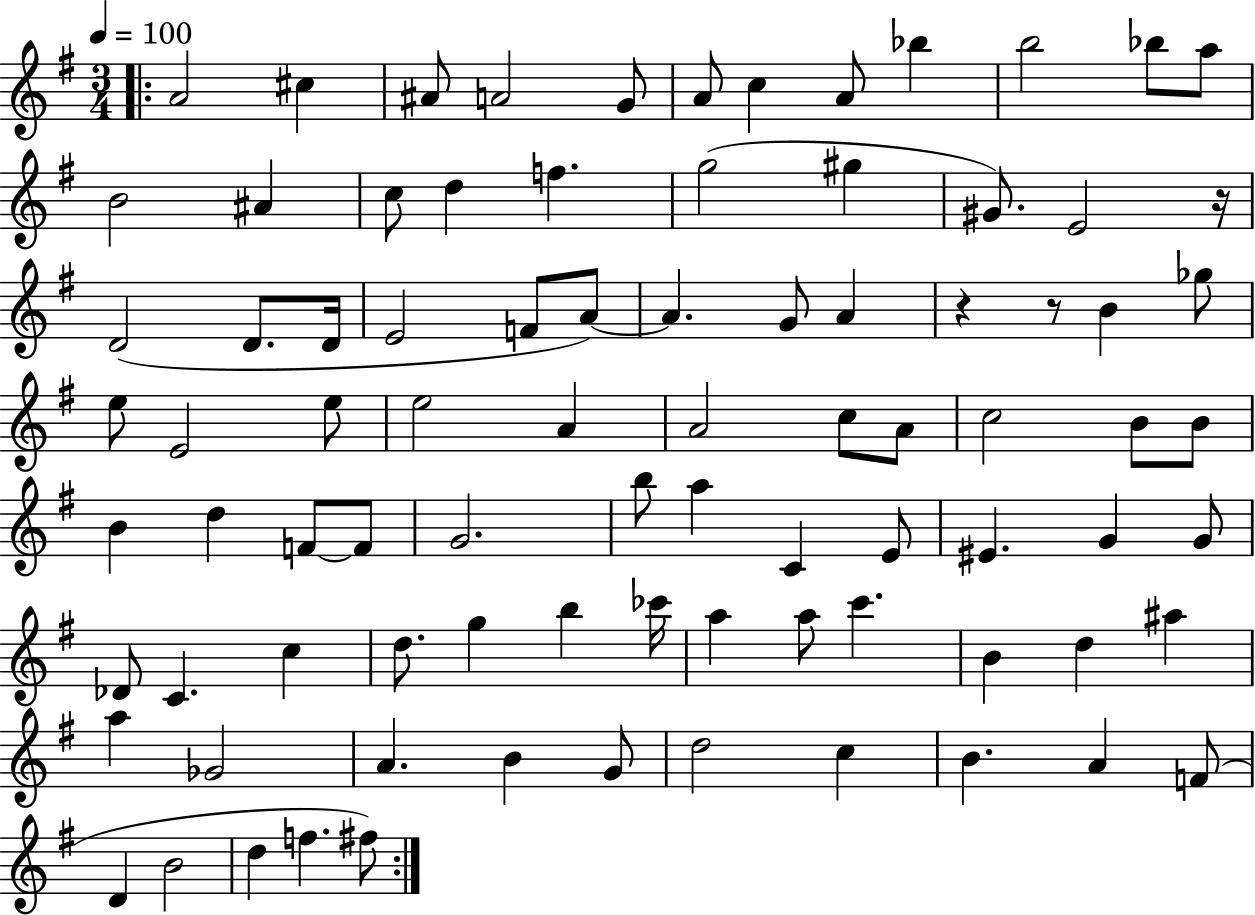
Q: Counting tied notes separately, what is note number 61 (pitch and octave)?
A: B5